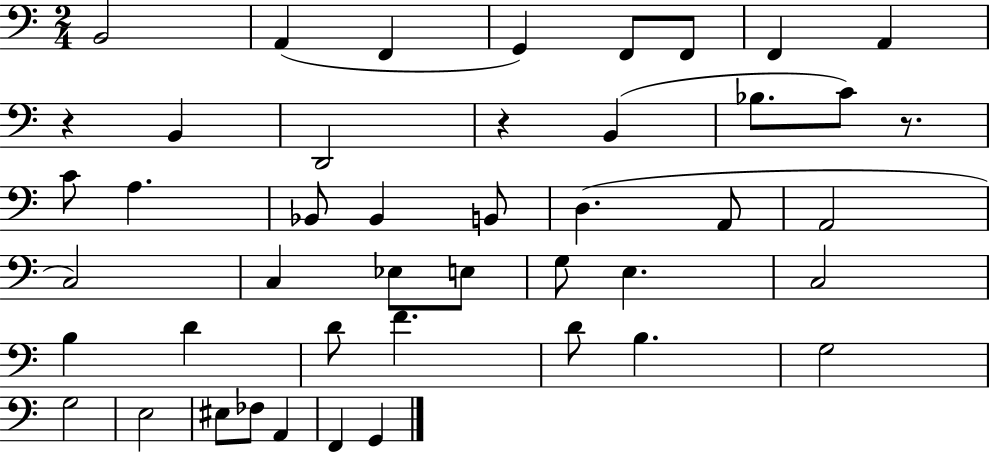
B2/h A2/q F2/q G2/q F2/e F2/e F2/q A2/q R/q B2/q D2/h R/q B2/q Bb3/e. C4/e R/e. C4/e A3/q. Bb2/e Bb2/q B2/e D3/q. A2/e A2/h C3/h C3/q Eb3/e E3/e G3/e E3/q. C3/h B3/q D4/q D4/e F4/q. D4/e B3/q. G3/h G3/h E3/h E#3/e Fb3/e A2/q F2/q G2/q